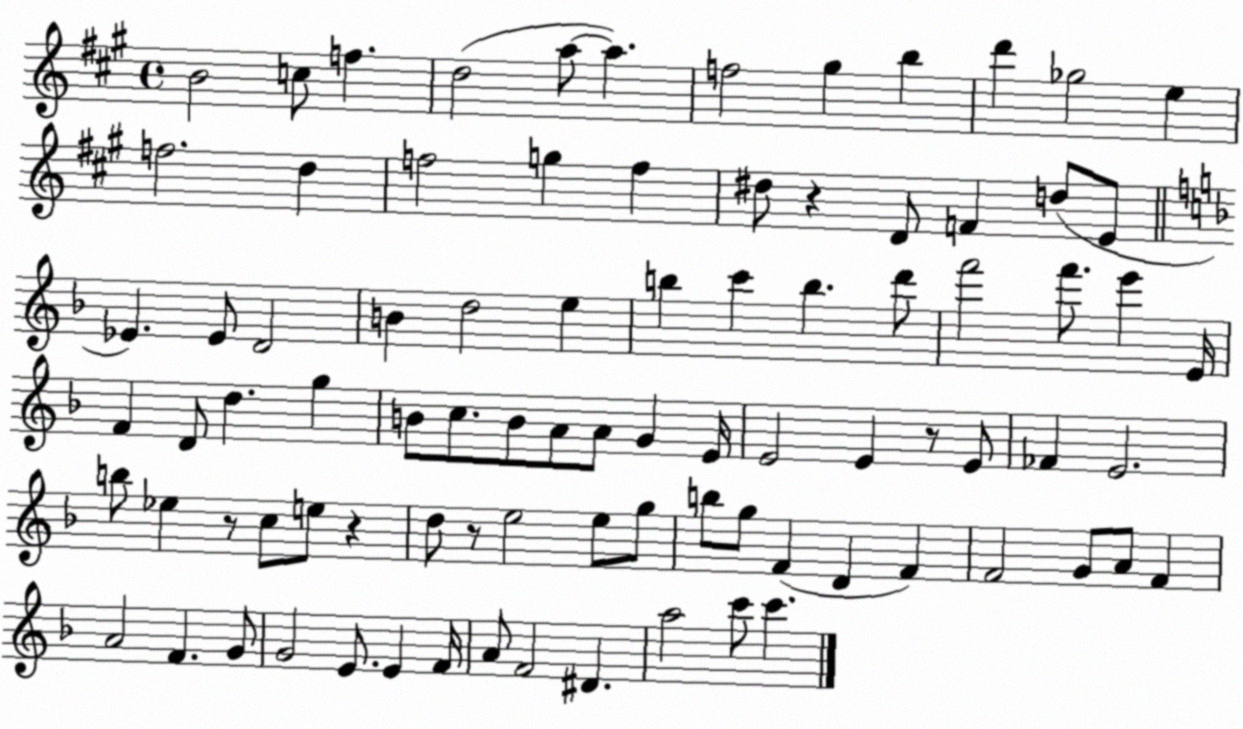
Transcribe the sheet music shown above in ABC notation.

X:1
T:
M:C
L:1/8
K:A
B4 =c =f3 | (d4 a- a3) | =f4 g2 b2 | d'2 _g4 e2 |
=f6 d2 | =f4 =g2 =f2 | ^d z2 =D =F2 (=d E ||
K:F
_E3) _E D4 | =B2 d4 e2 | =b2 c'2 =b3 d' | f'4 f'3/2 e'2 E/2 |
F2 D d3 g2 | =B c3/2 =B A A G2 E/2 | E4 E2 z E | _F2 E6 |
=b _e2 z c =e z2 | d z e4 e g | =b g (F2 D2 F2) | F4 G A F2 |
A4 F3 G | G4 E3/2 E2 F/2 | A F4 ^D3 | a4 c' c'3 |]